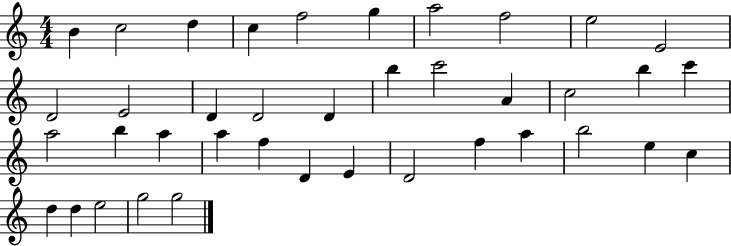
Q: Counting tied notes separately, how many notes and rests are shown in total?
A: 39